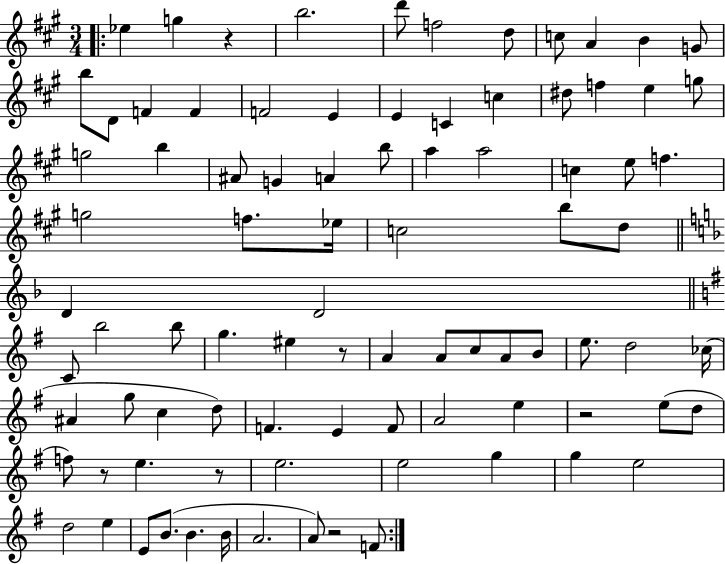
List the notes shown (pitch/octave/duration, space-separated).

Eb5/q G5/q R/q B5/h. D6/e F5/h D5/e C5/e A4/q B4/q G4/e B5/e D4/e F4/q F4/q F4/h E4/q E4/q C4/q C5/q D#5/e F5/q E5/q G5/e G5/h B5/q A#4/e G4/q A4/q B5/e A5/q A5/h C5/q E5/e F5/q. G5/h F5/e. Eb5/s C5/h B5/e D5/e D4/q D4/h C4/e B5/h B5/e G5/q. E#5/q R/e A4/q A4/e C5/e A4/e B4/e E5/e. D5/h Cb5/s A#4/q G5/e C5/q D5/e F4/q. E4/q F4/e A4/h E5/q R/h E5/e D5/e F5/e R/e E5/q. R/e E5/h. E5/h G5/q G5/q E5/h D5/h E5/q E4/e B4/e. B4/q. B4/s A4/h. A4/e R/h F4/e